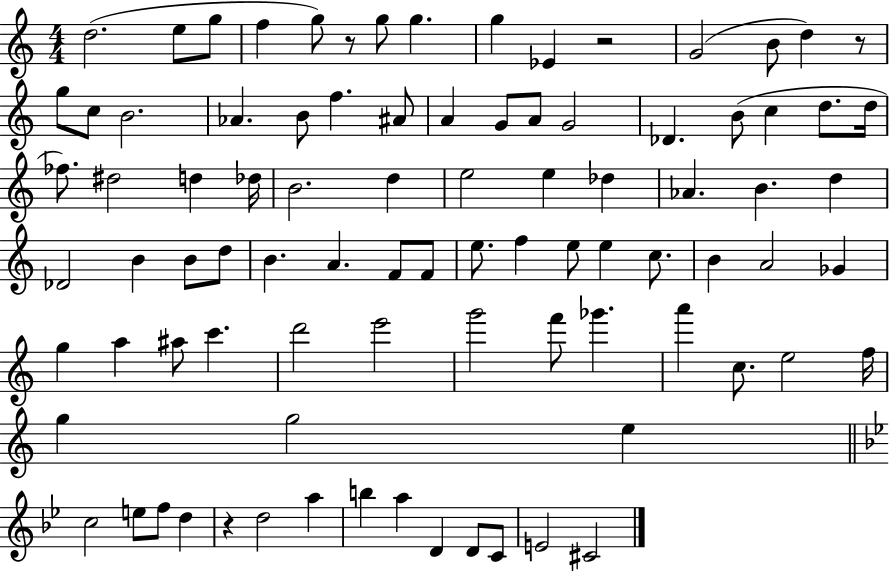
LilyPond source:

{
  \clef treble
  \numericTimeSignature
  \time 4/4
  \key c \major
  d''2.( e''8 g''8 | f''4 g''8) r8 g''8 g''4. | g''4 ees'4 r2 | g'2( b'8 d''4) r8 | \break g''8 c''8 b'2. | aes'4. b'8 f''4. ais'8 | a'4 g'8 a'8 g'2 | des'4. b'8( c''4 d''8. d''16 | \break fes''8.) dis''2 d''4 des''16 | b'2. d''4 | e''2 e''4 des''4 | aes'4. b'4. d''4 | \break des'2 b'4 b'8 d''8 | b'4. a'4. f'8 f'8 | e''8. f''4 e''8 e''4 c''8. | b'4 a'2 ges'4 | \break g''4 a''4 ais''8 c'''4. | d'''2 e'''2 | g'''2 f'''8 ges'''4. | a'''4 c''8. e''2 f''16 | \break g''4 g''2 e''4 | \bar "||" \break \key bes \major c''2 e''8 f''8 d''4 | r4 d''2 a''4 | b''4 a''4 d'4 d'8 c'8 | e'2 cis'2 | \break \bar "|."
}